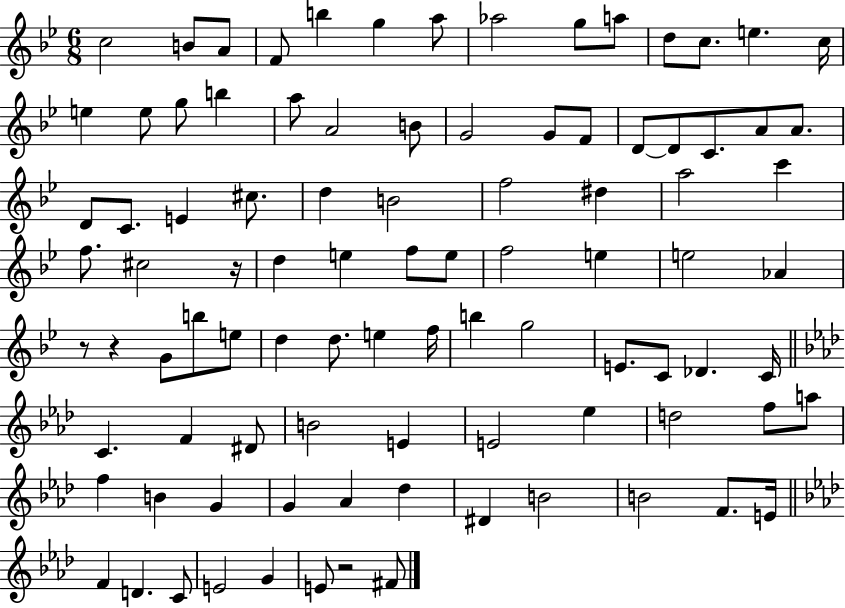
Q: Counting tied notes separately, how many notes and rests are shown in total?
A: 94